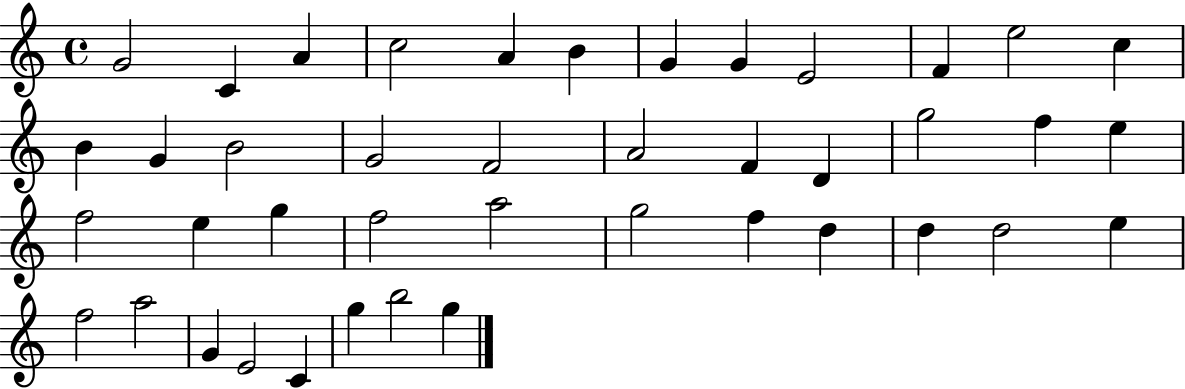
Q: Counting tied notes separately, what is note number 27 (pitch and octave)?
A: F5